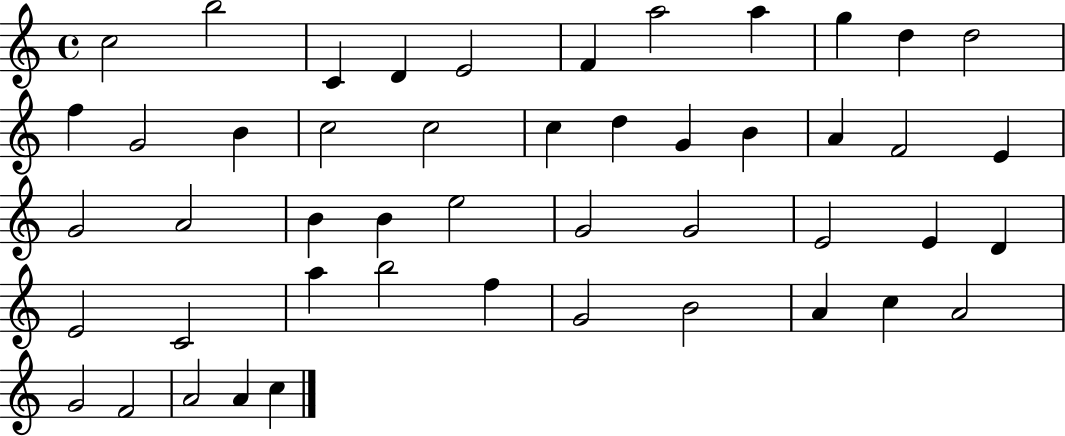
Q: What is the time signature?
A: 4/4